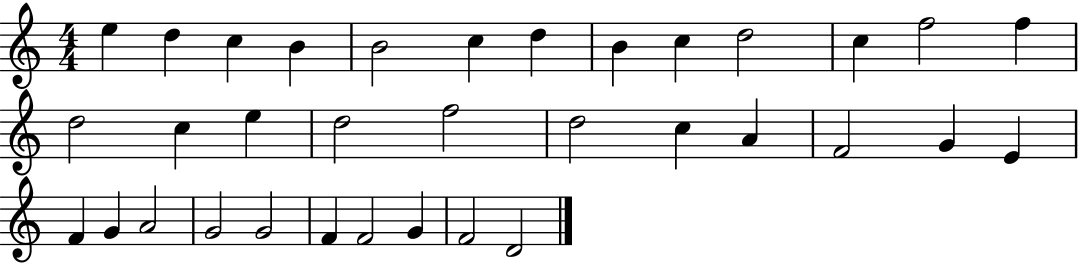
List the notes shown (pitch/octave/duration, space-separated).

E5/q D5/q C5/q B4/q B4/h C5/q D5/q B4/q C5/q D5/h C5/q F5/h F5/q D5/h C5/q E5/q D5/h F5/h D5/h C5/q A4/q F4/h G4/q E4/q F4/q G4/q A4/h G4/h G4/h F4/q F4/h G4/q F4/h D4/h